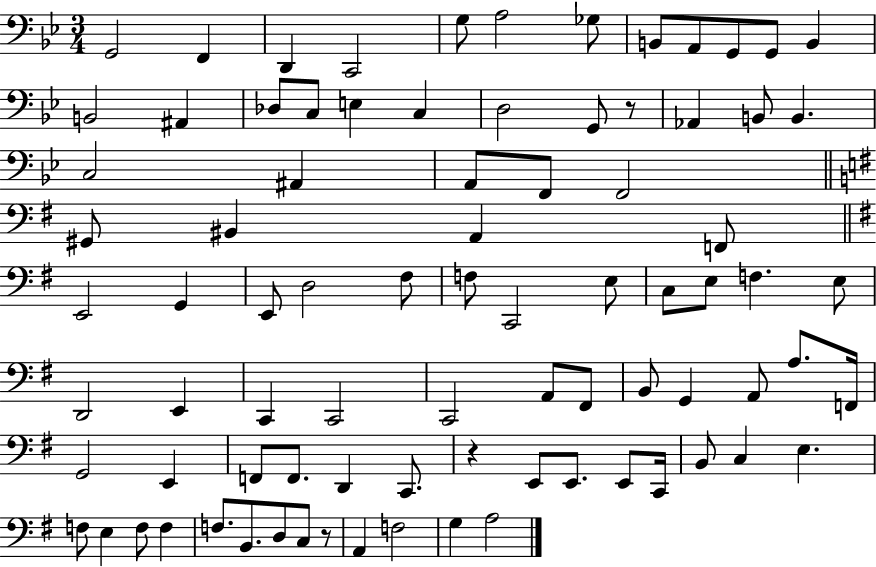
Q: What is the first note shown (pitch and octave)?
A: G2